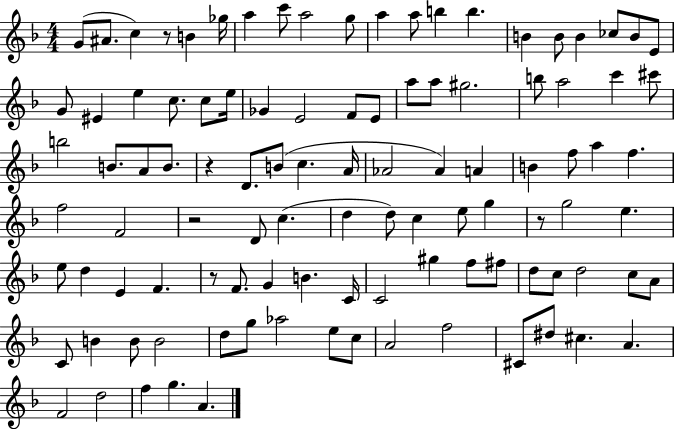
X:1
T:
M:4/4
L:1/8
K:F
(G ^A3/2 c2) z =B2 _g/2 | a2 c' a4 g | a2 a =b2 =b3 | =B2 =B =B2 _c =B E |
G ^E2 =e2 c3/2 c =e/2 | _G2 E4 F E | a a ^g6 | =b a4 c'2 ^c' |
=b4 =B3/2 A =B3/2 | z2 D3/2 (=B c3 A/2 | _A4 _A2) =A2 | =B2 f a2 f3 |
f4 F4 | z4 D (c3 | d2 d) c2 e g2 | z g4 e3 |
e d2 E2 F3 | z F3/2 G2 =B3 C/2 | C4 ^g2 f ^f | d c d4 c A |
C =B2 =B =B4 | d g _a4 e c | A4 f4 | ^C ^d ^c3 A3 |
F4 d4 | f2 g3 A3 |]